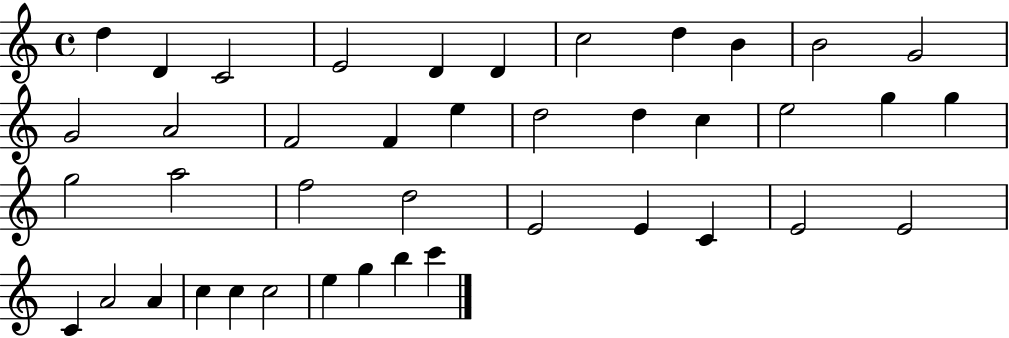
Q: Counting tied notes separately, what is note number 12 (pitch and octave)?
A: G4